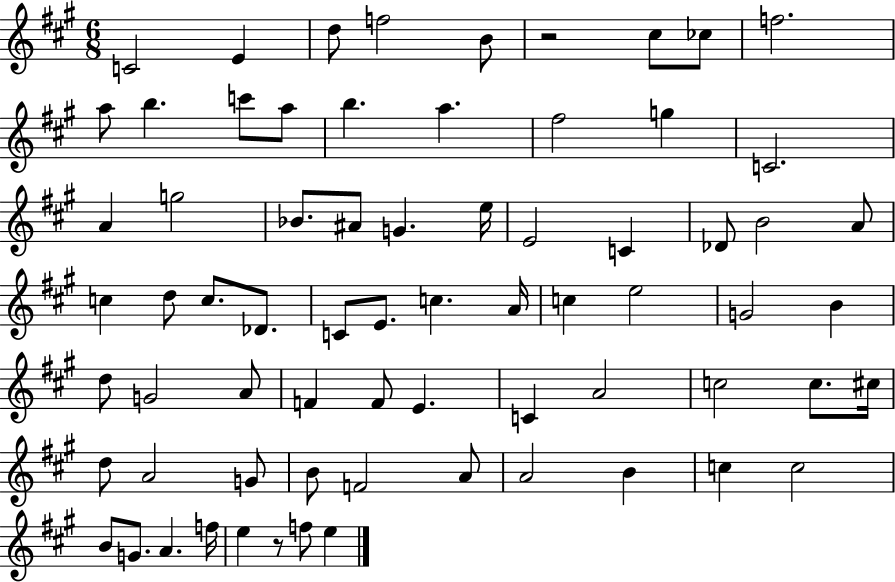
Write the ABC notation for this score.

X:1
T:
M:6/8
L:1/8
K:A
=C4 E2 | d =f4 B | z4 c _c | =f6 |
a b3 =c' a | b3 a3 | f4 =g2 | =C6 |
A2 =g4 | _B3/2 ^A =G3 e/2 | E4 =C2 | _D B4 A |
=c2 d =c3/2 _D3/2 | =C E3/2 =c3 A/2 | =c2 e4 | =G4 B2 |
d =G4 A | =F2 =F E3 | =C2 A4 | =c4 =c3/2 ^c/2 |
d A4 =G | B =F4 A | A4 B2 | =c2 =c4 |
B =G3/2 A3 =f/2 | e2 z =f e2 |]